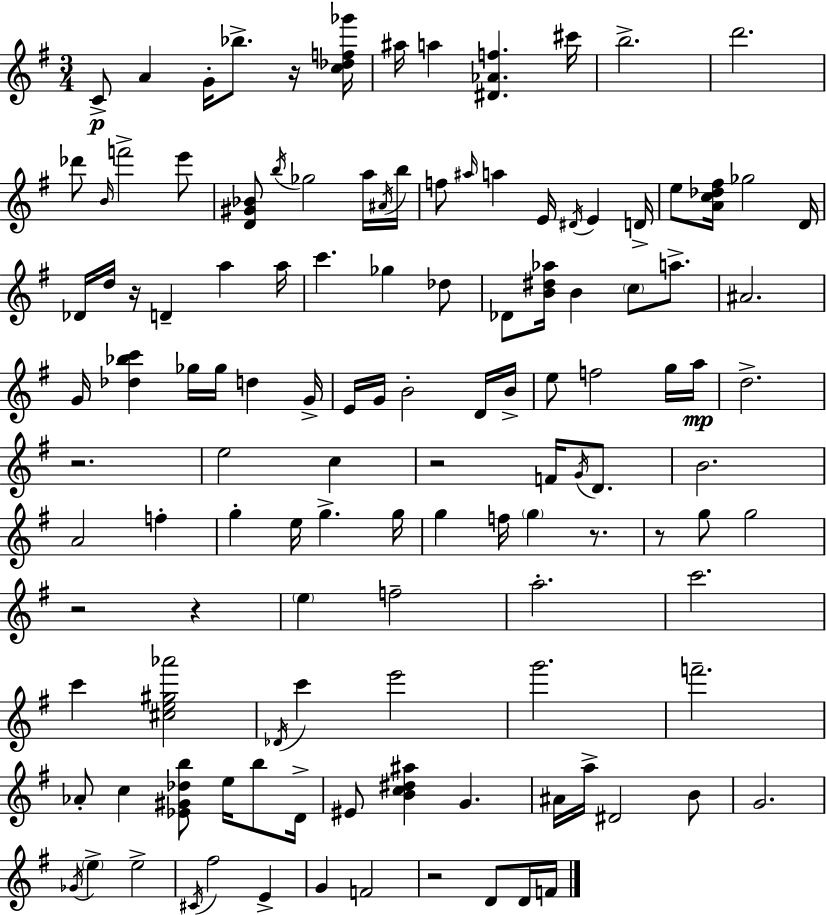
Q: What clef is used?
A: treble